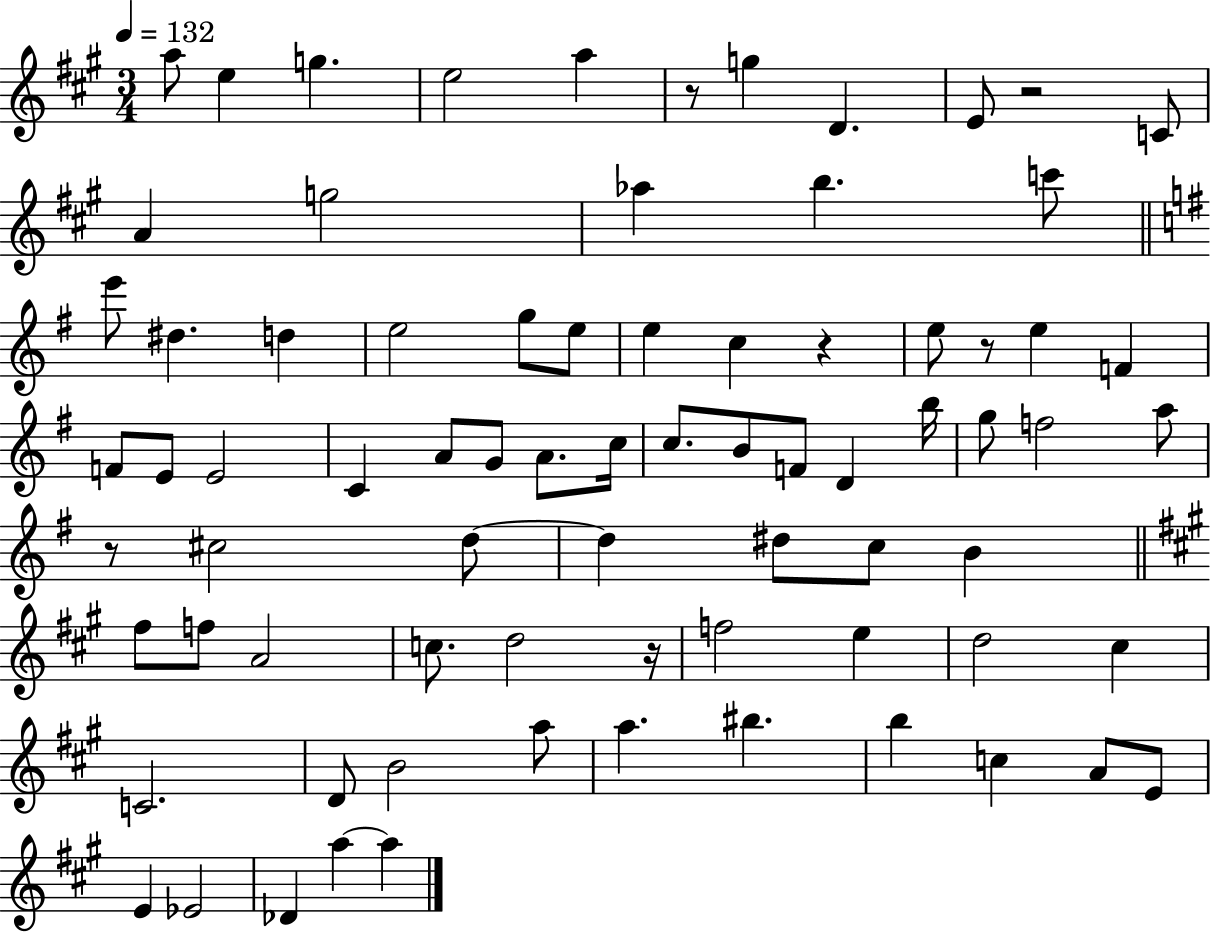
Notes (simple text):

A5/e E5/q G5/q. E5/h A5/q R/e G5/q D4/q. E4/e R/h C4/e A4/q G5/h Ab5/q B5/q. C6/e E6/e D#5/q. D5/q E5/h G5/e E5/e E5/q C5/q R/q E5/e R/e E5/q F4/q F4/e E4/e E4/h C4/q A4/e G4/e A4/e. C5/s C5/e. B4/e F4/e D4/q B5/s G5/e F5/h A5/e R/e C#5/h D5/e D5/q D#5/e C5/e B4/q F#5/e F5/e A4/h C5/e. D5/h R/s F5/h E5/q D5/h C#5/q C4/h. D4/e B4/h A5/e A5/q. B#5/q. B5/q C5/q A4/e E4/e E4/q Eb4/h Db4/q A5/q A5/q